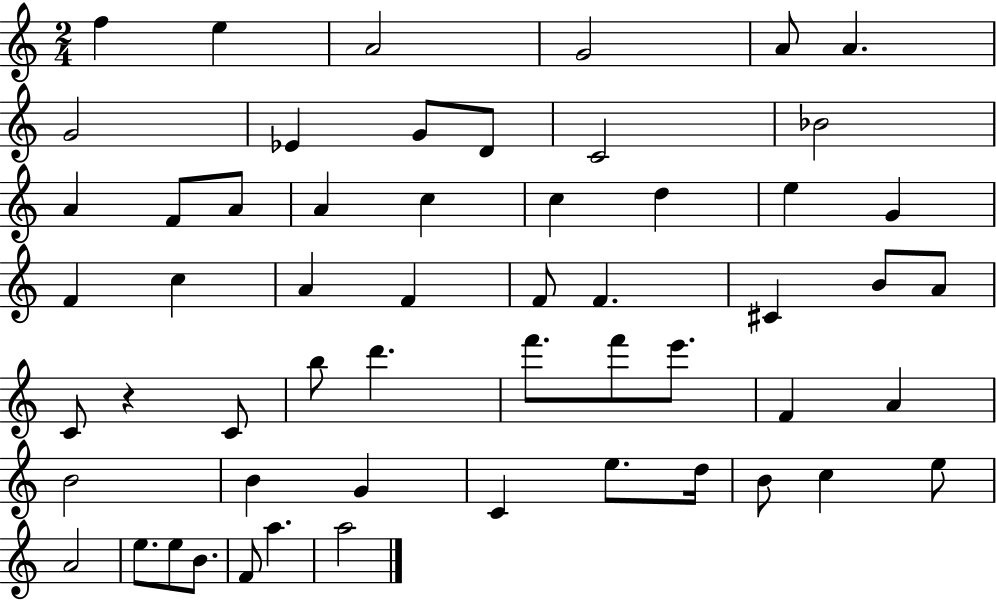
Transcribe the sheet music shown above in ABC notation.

X:1
T:
M:2/4
L:1/8
K:C
f2 e2 | A4 | G4 | A A3 |
G4 | _E2 G D | C4 | _B4 |
A2 F A | A2 c2 | c2 d2 | e2 G2 |
F2 c2 | A2 F2 | F F3 | ^C2 B A |
C z2 C | b d'3 | f'3/2 f' e'3/2 | F2 A2 |
B4 | B2 G2 | C2 e3/2 d/2 | B c2 e |
A4 | e3/2 e B3/2 | F a3 | a4 |]